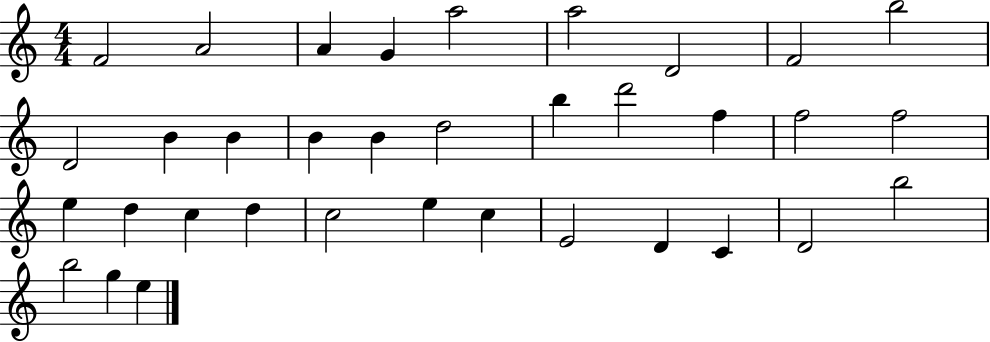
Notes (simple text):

F4/h A4/h A4/q G4/q A5/h A5/h D4/h F4/h B5/h D4/h B4/q B4/q B4/q B4/q D5/h B5/q D6/h F5/q F5/h F5/h E5/q D5/q C5/q D5/q C5/h E5/q C5/q E4/h D4/q C4/q D4/h B5/h B5/h G5/q E5/q